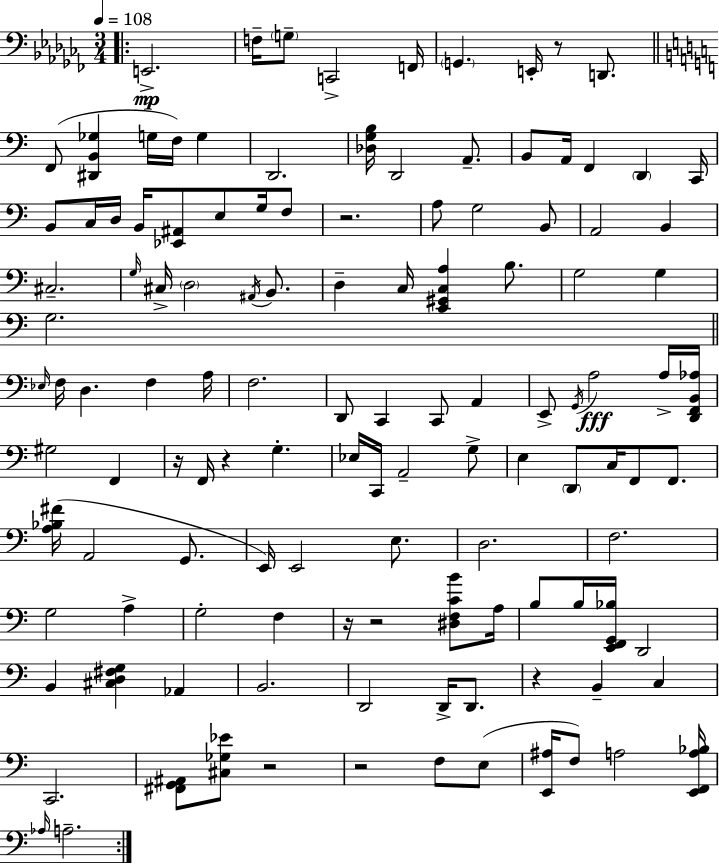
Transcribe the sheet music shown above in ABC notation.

X:1
T:
M:3/4
L:1/8
Q:1/4=108
K:Abm clef=bass
|: !mp!!accent!=E,,6 | !tenuto!=F,/2 !tenuto!=G, !accent!=C,,4 =F,,/2 | =G,,3 .=E,,/2 z =D,,3/2 ||
K:C clef=bass
(F,, [^D,,B,,_G,]2 =G,/2 F,/2) =G,2 | D,,6 | [_D,G,B,]/2 =D,,4 !tenuto!A,,3/2 | B,, A,,/2 F,,2 D,,2 C,,/2 |
B,, C,/2 D,/2 B,,/2 [_E,,^A,,] =E, G,/2 F, | z6 | A, G,4 B,, | A,,4 B,,2 |
!tenuto!^C,6 | {G,/2} !accent!^C,/2 D,4 {/^A,,/2} B,,3/2 | !tenuto!D,2 C,/2 [E,,^G,,C,A,]2 B,3/2 | G,4 G,2 |
G,6 ||
K:Am clef=bass
{_E,/2} F,/2 D,3 F,2 A,/2 | F,6 | D,, C,,2 C,, A,,2 | !accent!E,, {/G,,/2} !fff!A,4 !accent!A,/2 [D,,F,,B,,_A,]/2 |
^G,4 F,,2 | z/2 F,,/2 z2 .G,3 | _E,/2 C,,/2 !tenuto!A,,4 !accent!G, | E,2 D,, C,/2 F,, F,,3/2 |
([A,_B,^F]/2 A,,4 G,,3/2 | E,,/2) E,,4 E,3/2 | D,6 | F,6 |
G,4 !accent!A,2 | .G,4 F,2 | z/2 z4 [^D,F,CB] A,/2 | B, B,/2 [E,,F,,G,,_B,]/2 D,,4 |
B,,2 [^C,D,^F,G,]2 _A,,2 | B,,6 | D,,4 !accent!D,,/2 D,,3/2 | z2 !tenuto!B,,2 C,2 |
C,,6 | [^F,,G,,^A,,] [^C,_G,_E] z4 | z4 F, (E, | [E,,^A,]/2 F,) =A,4 [E,,F,,=A,_B,]/2 |
{_A,/2} !tenuto!=A,6 :|